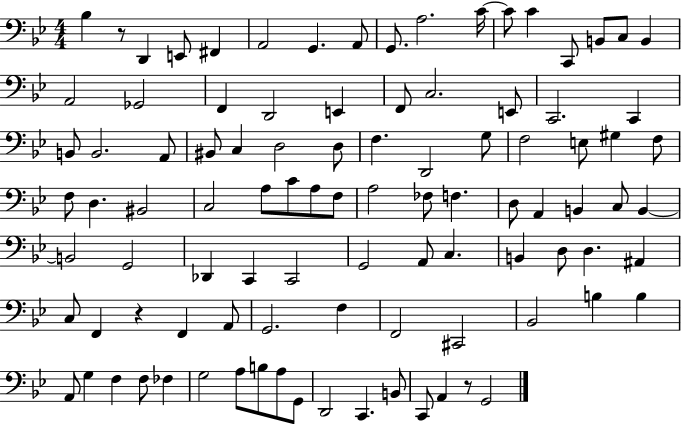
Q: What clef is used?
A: bass